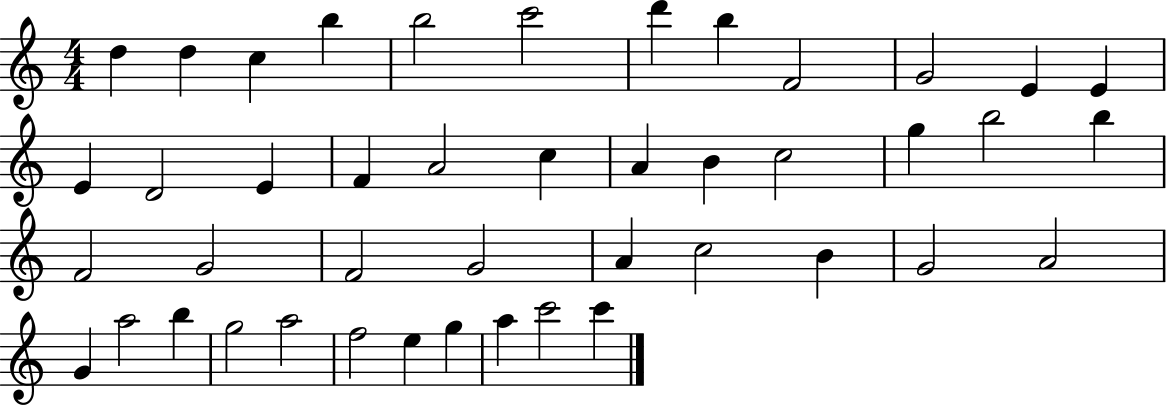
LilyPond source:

{
  \clef treble
  \numericTimeSignature
  \time 4/4
  \key c \major
  d''4 d''4 c''4 b''4 | b''2 c'''2 | d'''4 b''4 f'2 | g'2 e'4 e'4 | \break e'4 d'2 e'4 | f'4 a'2 c''4 | a'4 b'4 c''2 | g''4 b''2 b''4 | \break f'2 g'2 | f'2 g'2 | a'4 c''2 b'4 | g'2 a'2 | \break g'4 a''2 b''4 | g''2 a''2 | f''2 e''4 g''4 | a''4 c'''2 c'''4 | \break \bar "|."
}